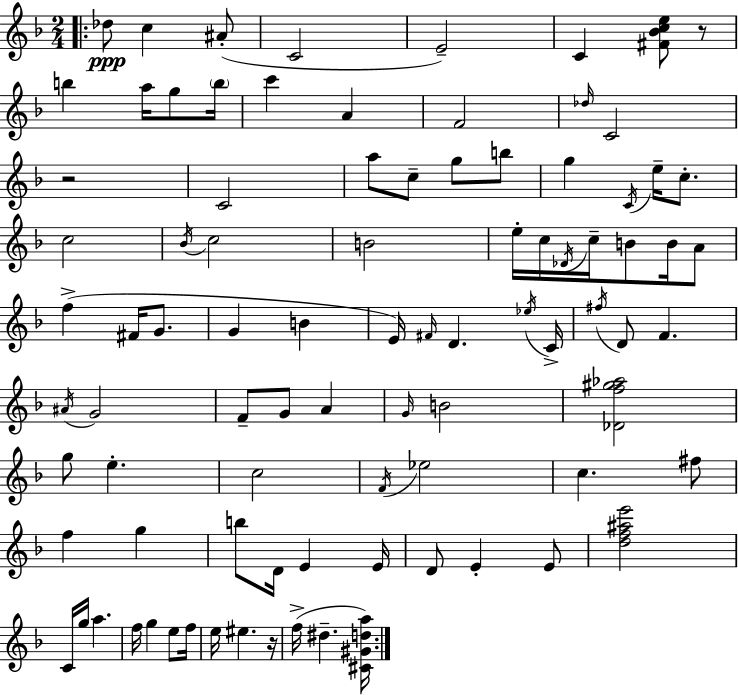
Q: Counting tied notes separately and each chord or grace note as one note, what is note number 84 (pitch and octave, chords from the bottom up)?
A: F5